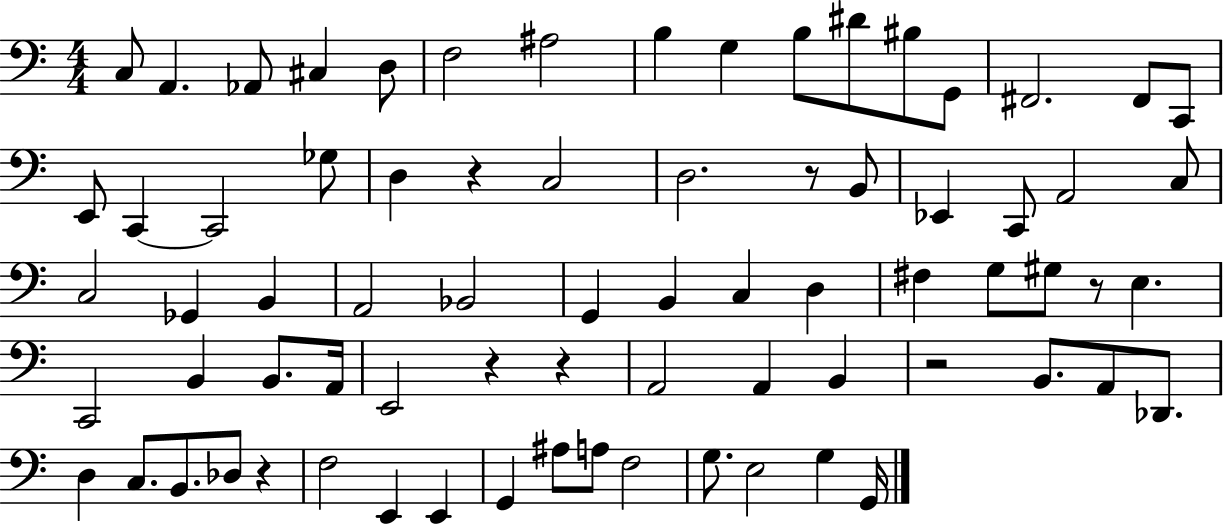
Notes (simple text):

C3/e A2/q. Ab2/e C#3/q D3/e F3/h A#3/h B3/q G3/q B3/e D#4/e B#3/e G2/e F#2/h. F#2/e C2/e E2/e C2/q C2/h Gb3/e D3/q R/q C3/h D3/h. R/e B2/e Eb2/q C2/e A2/h C3/e C3/h Gb2/q B2/q A2/h Bb2/h G2/q B2/q C3/q D3/q F#3/q G3/e G#3/e R/e E3/q. C2/h B2/q B2/e. A2/s E2/h R/q R/q A2/h A2/q B2/q R/h B2/e. A2/e Db2/e. D3/q C3/e. B2/e. Db3/e R/q F3/h E2/q E2/q G2/q A#3/e A3/e F3/h G3/e. E3/h G3/q G2/s